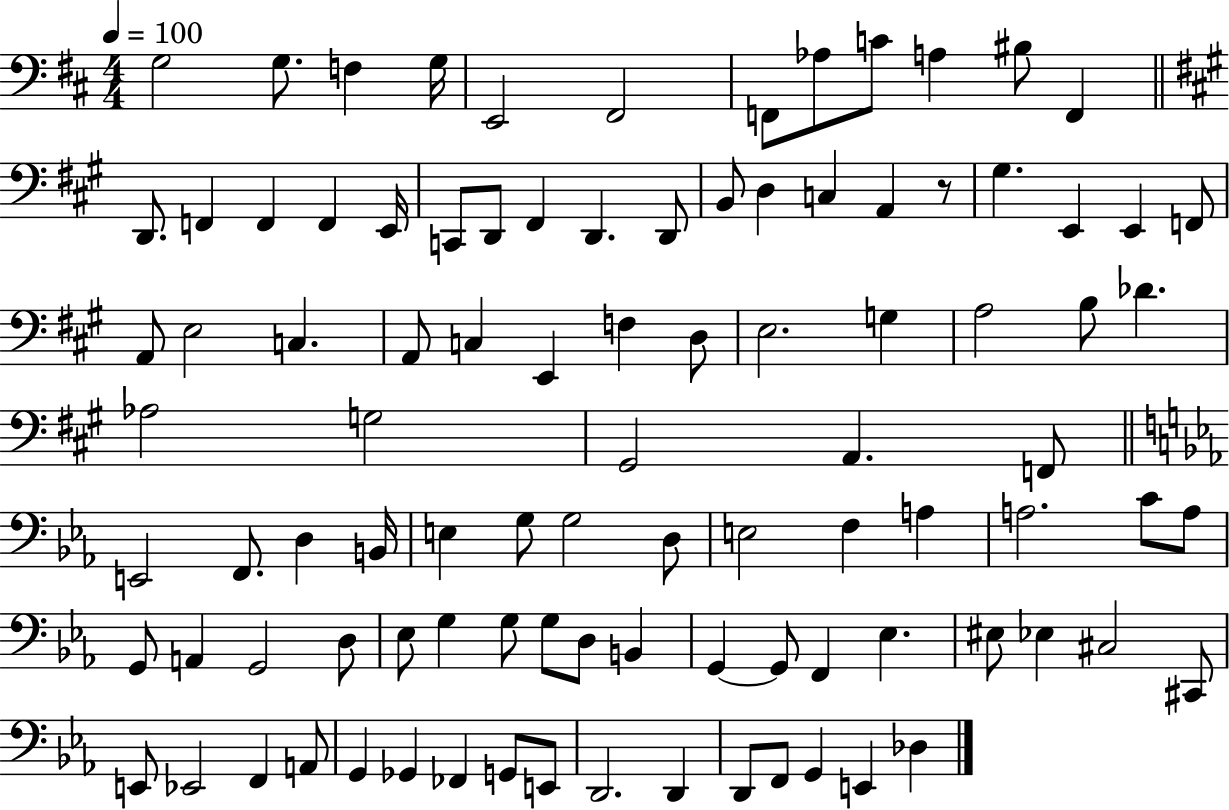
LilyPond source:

{
  \clef bass
  \numericTimeSignature
  \time 4/4
  \key d \major
  \tempo 4 = 100
  g2 g8. f4 g16 | e,2 fis,2 | f,8 aes8 c'8 a4 bis8 f,4 | \bar "||" \break \key a \major d,8. f,4 f,4 f,4 e,16 | c,8 d,8 fis,4 d,4. d,8 | b,8 d4 c4 a,4 r8 | gis4. e,4 e,4 f,8 | \break a,8 e2 c4. | a,8 c4 e,4 f4 d8 | e2. g4 | a2 b8 des'4. | \break aes2 g2 | gis,2 a,4. f,8 | \bar "||" \break \key ees \major e,2 f,8. d4 b,16 | e4 g8 g2 d8 | e2 f4 a4 | a2. c'8 a8 | \break g,8 a,4 g,2 d8 | ees8 g4 g8 g8 d8 b,4 | g,4~ g,8 f,4 ees4. | eis8 ees4 cis2 cis,8 | \break e,8 ees,2 f,4 a,8 | g,4 ges,4 fes,4 g,8 e,8 | d,2. d,4 | d,8 f,8 g,4 e,4 des4 | \break \bar "|."
}